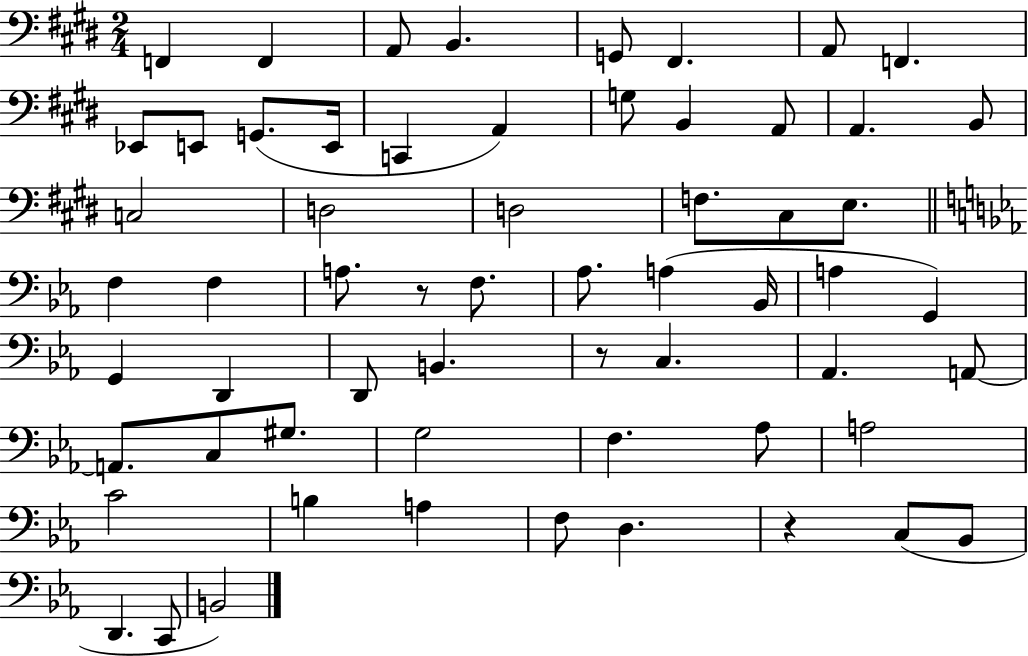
{
  \clef bass
  \numericTimeSignature
  \time 2/4
  \key e \major
  f,4 f,4 | a,8 b,4. | g,8 fis,4. | a,8 f,4. | \break ees,8 e,8 g,8.( e,16 | c,4 a,4) | g8 b,4 a,8 | a,4. b,8 | \break c2 | d2 | d2 | f8. cis8 e8. | \break \bar "||" \break \key ees \major f4 f4 | a8. r8 f8. | aes8. a4( bes,16 | a4 g,4) | \break g,4 d,4 | d,8 b,4. | r8 c4. | aes,4. a,8~ | \break a,8. c8 gis8. | g2 | f4. aes8 | a2 | \break c'2 | b4 a4 | f8 d4. | r4 c8( bes,8 | \break d,4. c,8 | b,2) | \bar "|."
}